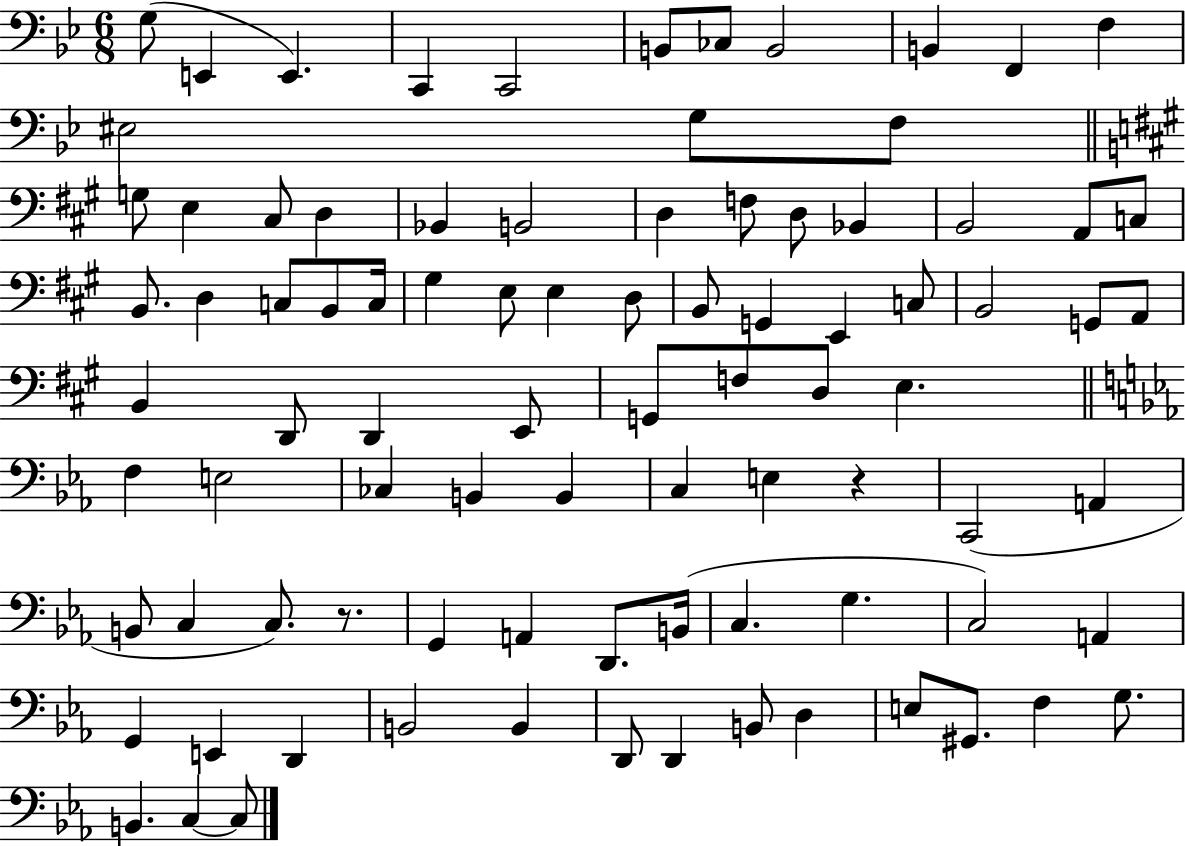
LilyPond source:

{
  \clef bass
  \numericTimeSignature
  \time 6/8
  \key bes \major
  g8( e,4 e,4.) | c,4 c,2 | b,8 ces8 b,2 | b,4 f,4 f4 | \break eis2 g8 f8 | \bar "||" \break \key a \major g8 e4 cis8 d4 | bes,4 b,2 | d4 f8 d8 bes,4 | b,2 a,8 c8 | \break b,8. d4 c8 b,8 c16 | gis4 e8 e4 d8 | b,8 g,4 e,4 c8 | b,2 g,8 a,8 | \break b,4 d,8 d,4 e,8 | g,8 f8 d8 e4. | \bar "||" \break \key ees \major f4 e2 | ces4 b,4 b,4 | c4 e4 r4 | c,2( a,4 | \break b,8 c4 c8.) r8. | g,4 a,4 d,8. b,16( | c4. g4. | c2) a,4 | \break g,4 e,4 d,4 | b,2 b,4 | d,8 d,4 b,8 d4 | e8 gis,8. f4 g8. | \break b,4. c4~ c8 | \bar "|."
}